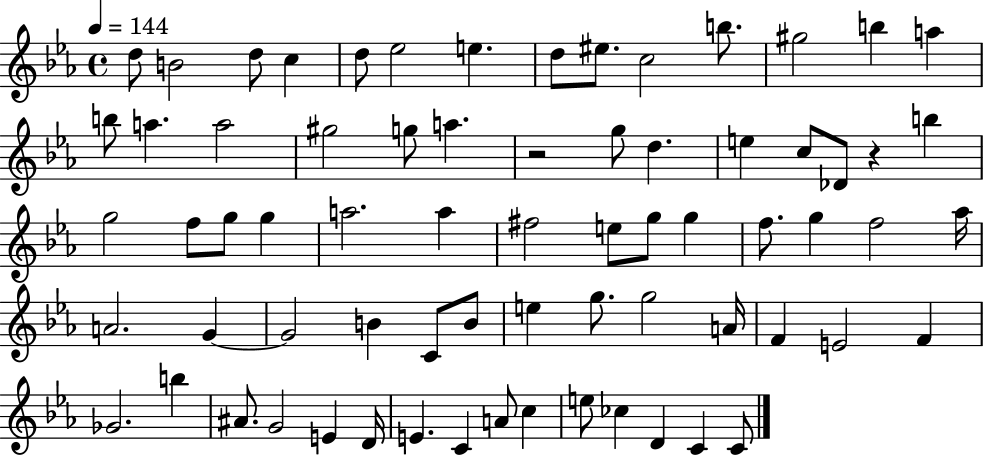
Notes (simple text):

D5/e B4/h D5/e C5/q D5/e Eb5/h E5/q. D5/e E#5/e. C5/h B5/e. G#5/h B5/q A5/q B5/e A5/q. A5/h G#5/h G5/e A5/q. R/h G5/e D5/q. E5/q C5/e Db4/e R/q B5/q G5/h F5/e G5/e G5/q A5/h. A5/q F#5/h E5/e G5/e G5/q F5/e. G5/q F5/h Ab5/s A4/h. G4/q G4/h B4/q C4/e B4/e E5/q G5/e. G5/h A4/s F4/q E4/h F4/q Gb4/h. B5/q A#4/e. G4/h E4/q D4/s E4/q. C4/q A4/e C5/q E5/e Cb5/q D4/q C4/q C4/e